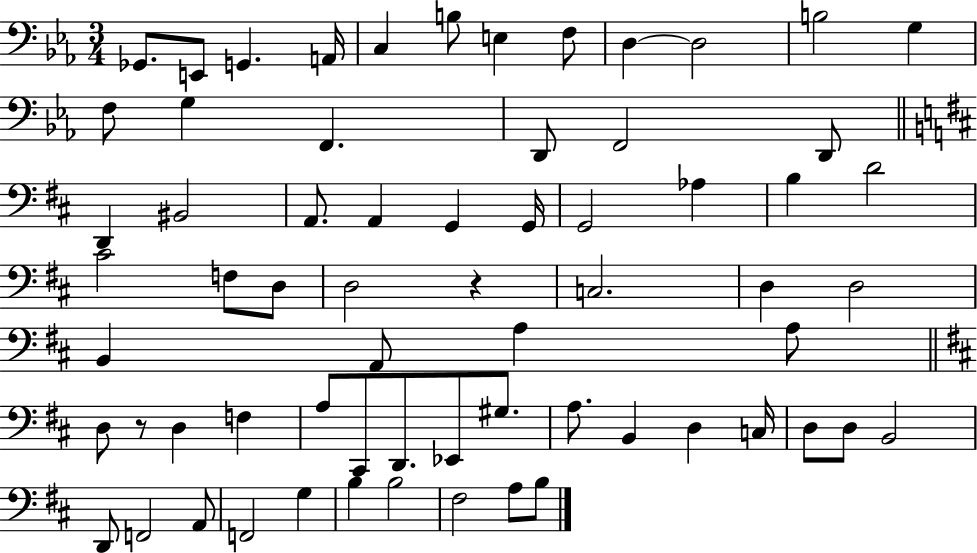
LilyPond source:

{
  \clef bass
  \numericTimeSignature
  \time 3/4
  \key ees \major
  ges,8. e,8 g,4. a,16 | c4 b8 e4 f8 | d4~ d2 | b2 g4 | \break f8 g4 f,4. | d,8 f,2 d,8 | \bar "||" \break \key b \minor d,4 bis,2 | a,8. a,4 g,4 g,16 | g,2 aes4 | b4 d'2 | \break cis'2 f8 d8 | d2 r4 | c2. | d4 d2 | \break b,4 a,8 a4 a8 | \bar "||" \break \key b \minor d8 r8 d4 f4 | a8 cis,8 d,8. ees,8 gis8. | a8. b,4 d4 c16 | d8 d8 b,2 | \break d,8 f,2 a,8 | f,2 g4 | b4 b2 | fis2 a8 b8 | \break \bar "|."
}